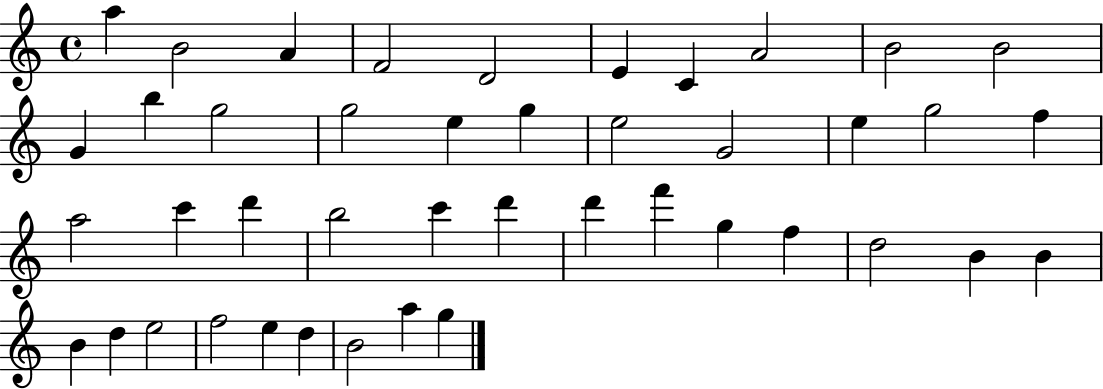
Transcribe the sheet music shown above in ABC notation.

X:1
T:
M:C
L:1/8
K:C
a2 B4 A2 | F4 D4 | E2 C2 A4 | B4 B4 |
G2 b2 g4 | g4 e2 g2 | e4 G4 | e2 g4 f2 |
a4 c'2 d'2 | b4 c'2 d'2 | d'2 f'2 g2 f2 | d4 B2 B2 |
B2 d2 e4 | f4 e2 d2 | B4 a2 g2 |]